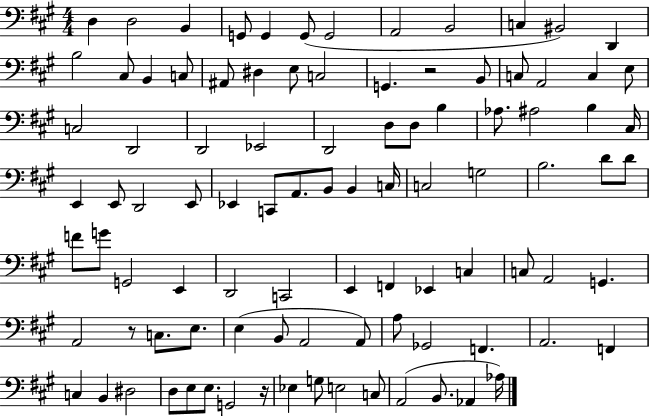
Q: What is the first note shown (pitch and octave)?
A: D3